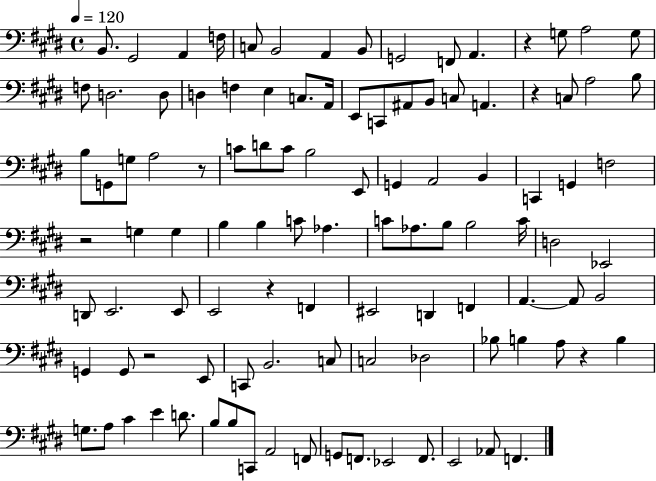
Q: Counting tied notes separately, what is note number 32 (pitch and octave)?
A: B3